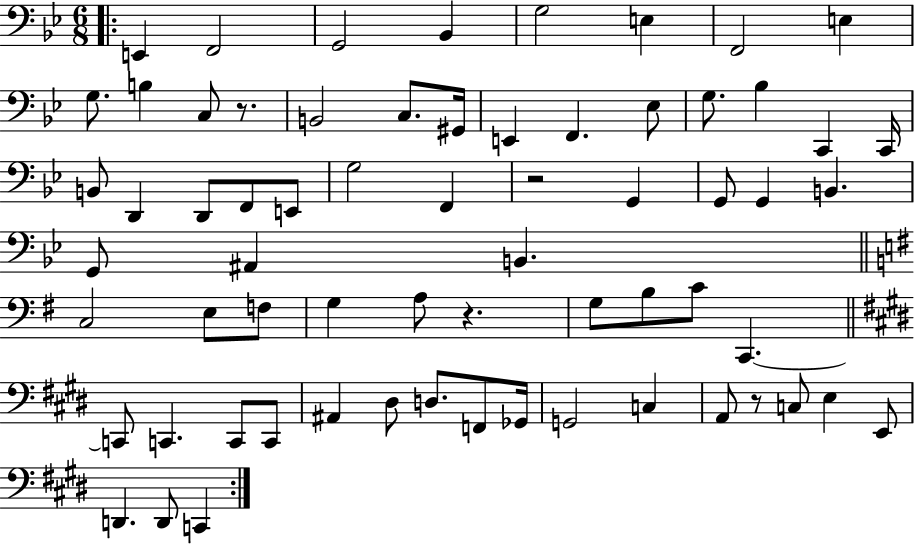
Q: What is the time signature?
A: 6/8